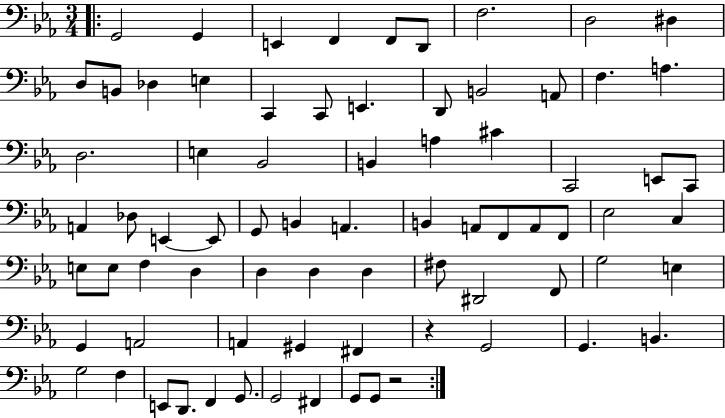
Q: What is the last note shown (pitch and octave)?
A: G2